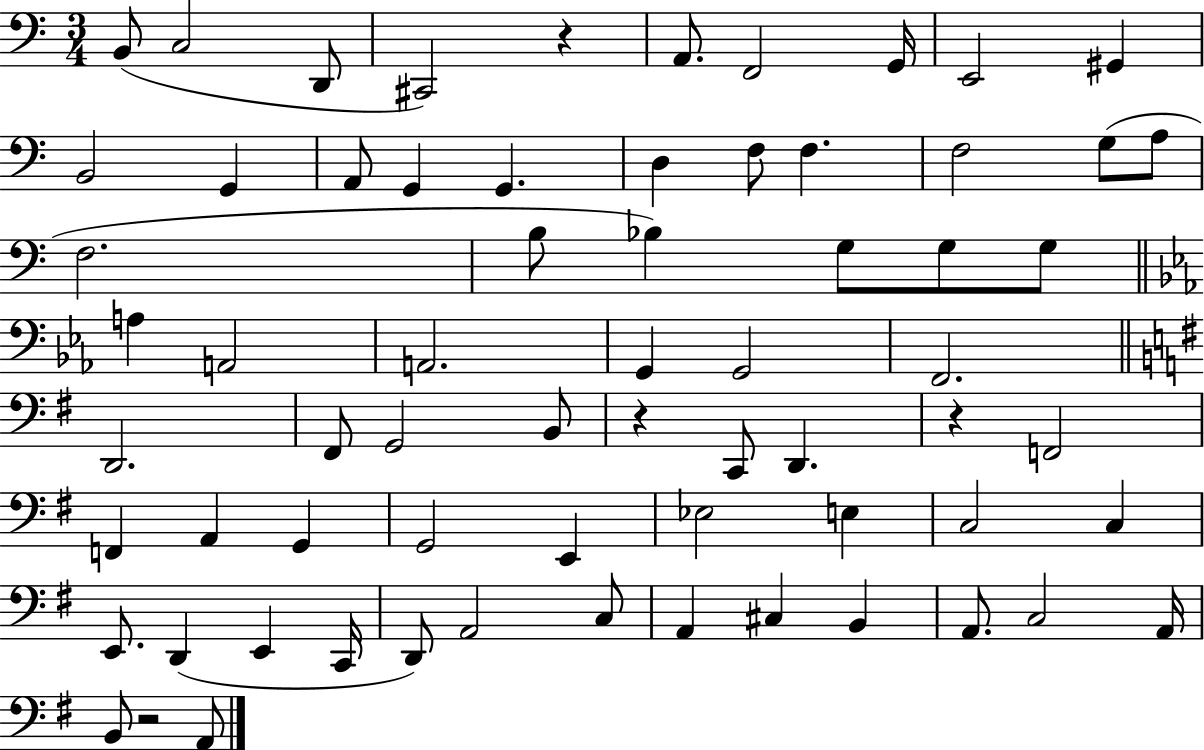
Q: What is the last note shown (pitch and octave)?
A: A2